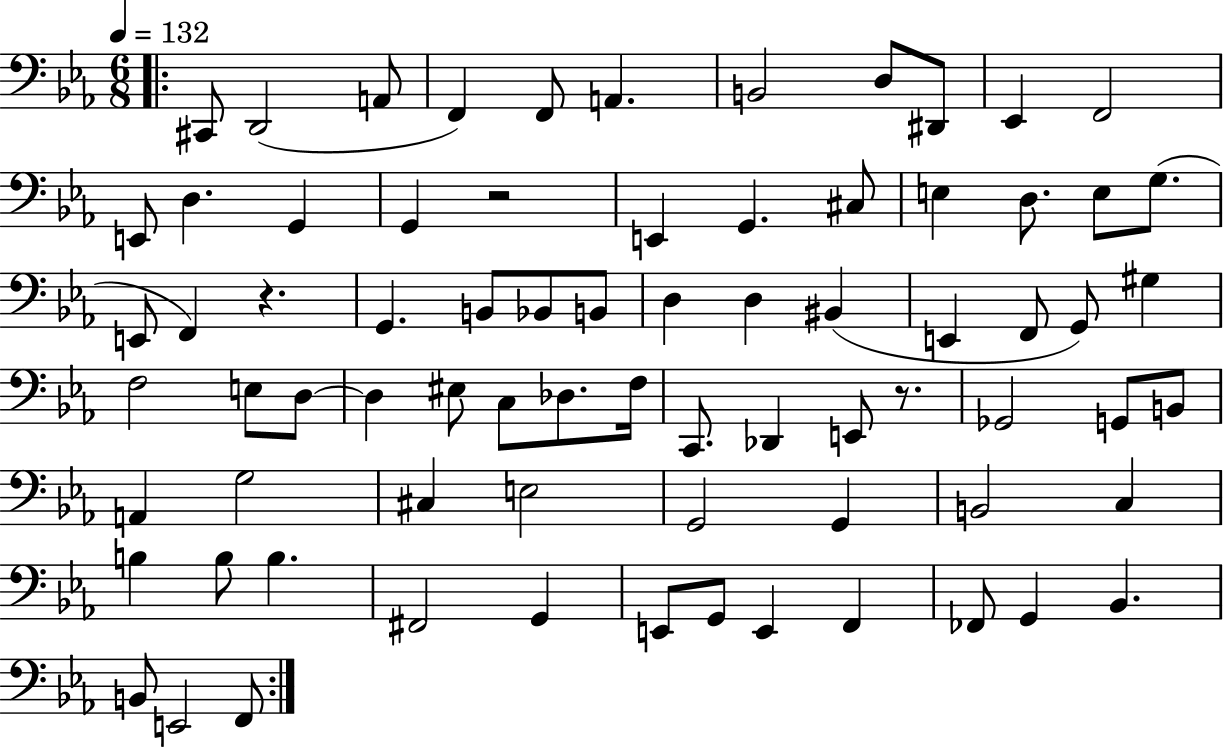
{
  \clef bass
  \numericTimeSignature
  \time 6/8
  \key ees \major
  \tempo 4 = 132
  \repeat volta 2 { \bar ".|:" cis,8 d,2( a,8 | f,4) f,8 a,4. | b,2 d8 dis,8 | ees,4 f,2 | \break e,8 d4. g,4 | g,4 r2 | e,4 g,4. cis8 | e4 d8. e8 g8.( | \break e,8 f,4) r4. | g,4. b,8 bes,8 b,8 | d4 d4 bis,4( | e,4 f,8 g,8) gis4 | \break f2 e8 d8~ | d4 eis8 c8 des8. f16 | c,8. des,4 e,8 r8. | ges,2 g,8 b,8 | \break a,4 g2 | cis4 e2 | g,2 g,4 | b,2 c4 | \break b4 b8 b4. | fis,2 g,4 | e,8 g,8 e,4 f,4 | fes,8 g,4 bes,4. | \break b,8 e,2 f,8 | }
}